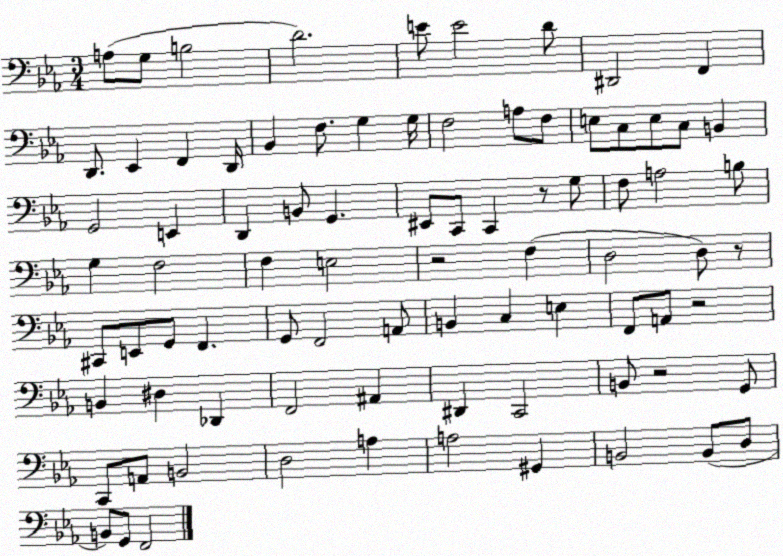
X:1
T:
M:3/4
L:1/8
K:Eb clef=bass
(=A, G, =B,4 | D6) | =E =E4 D | ^D,,4 F,,2 |
D,,3/2 E,,2 F,,2 D,,/2 | B,,2 F,3/2 G,2 G,/2 | F,4 =A, F, | =E, C, =E, C, =B,,2 |
G,,4 =E,,2 | D,,2 =B,, G,,3 | ^E,, C,, C,,2 z G, | F, =A,4 =B, |
G,2 F,4 | F,2 =E,4 | z4 (F,2 | D,4 D,) z |
^C,, =E,, G,, F,,3 | G,, F,,4 =A,, | =B,,2 C,2 =E,2 | F,, =A,, z4 |
=B,,2 ^D,2 _D,,2 | F,,4 ^A,,2 | ^D,,2 C,,4 | =B,, z4 G,, |
C,, =A,, =B,,4 | D,4 =A,2 | =A,4 ^G,,2 | =B,,4 (=B,, D, |
=B,,) G,, F,,4 |]